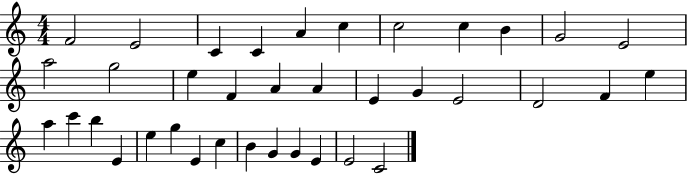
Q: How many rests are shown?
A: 0